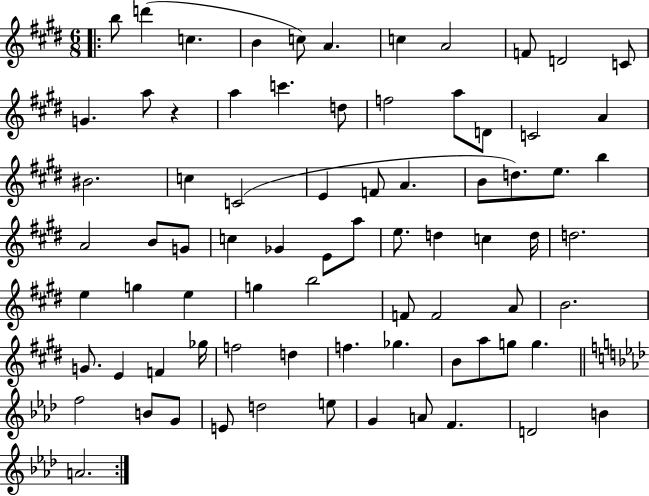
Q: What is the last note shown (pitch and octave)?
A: A4